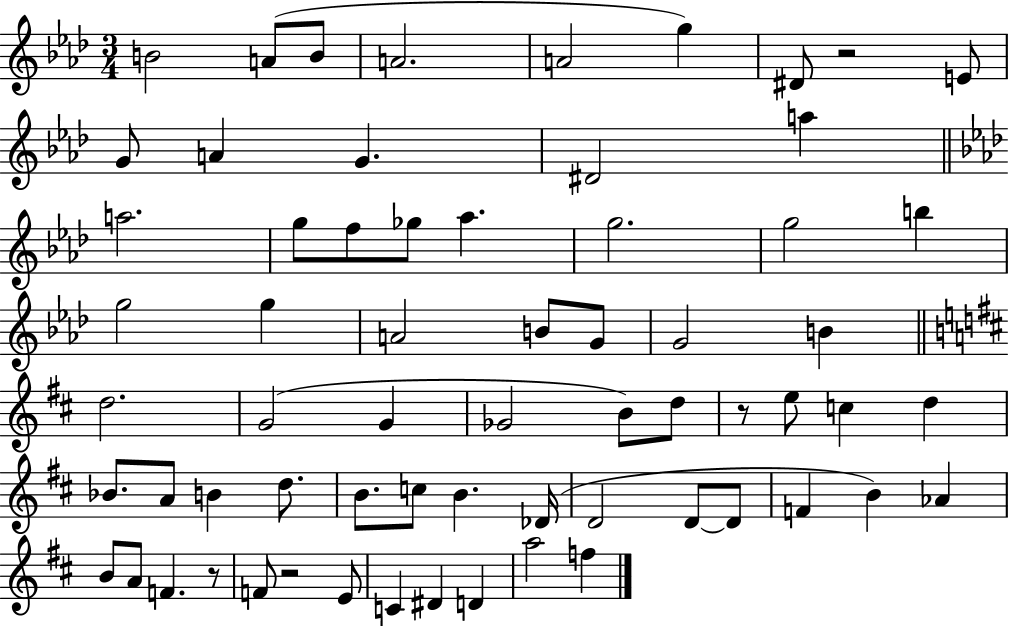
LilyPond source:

{
  \clef treble
  \numericTimeSignature
  \time 3/4
  \key aes \major
  b'2 a'8( b'8 | a'2. | a'2 g''4) | dis'8 r2 e'8 | \break g'8 a'4 g'4. | dis'2 a''4 | \bar "||" \break \key aes \major a''2. | g''8 f''8 ges''8 aes''4. | g''2. | g''2 b''4 | \break g''2 g''4 | a'2 b'8 g'8 | g'2 b'4 | \bar "||" \break \key d \major d''2. | g'2( g'4 | ges'2 b'8) d''8 | r8 e''8 c''4 d''4 | \break bes'8. a'8 b'4 d''8. | b'8. c''8 b'4. des'16( | d'2 d'8~ d'8 | f'4 b'4) aes'4 | \break b'8 a'8 f'4. r8 | f'8 r2 e'8 | c'4 dis'4 d'4 | a''2 f''4 | \break \bar "|."
}